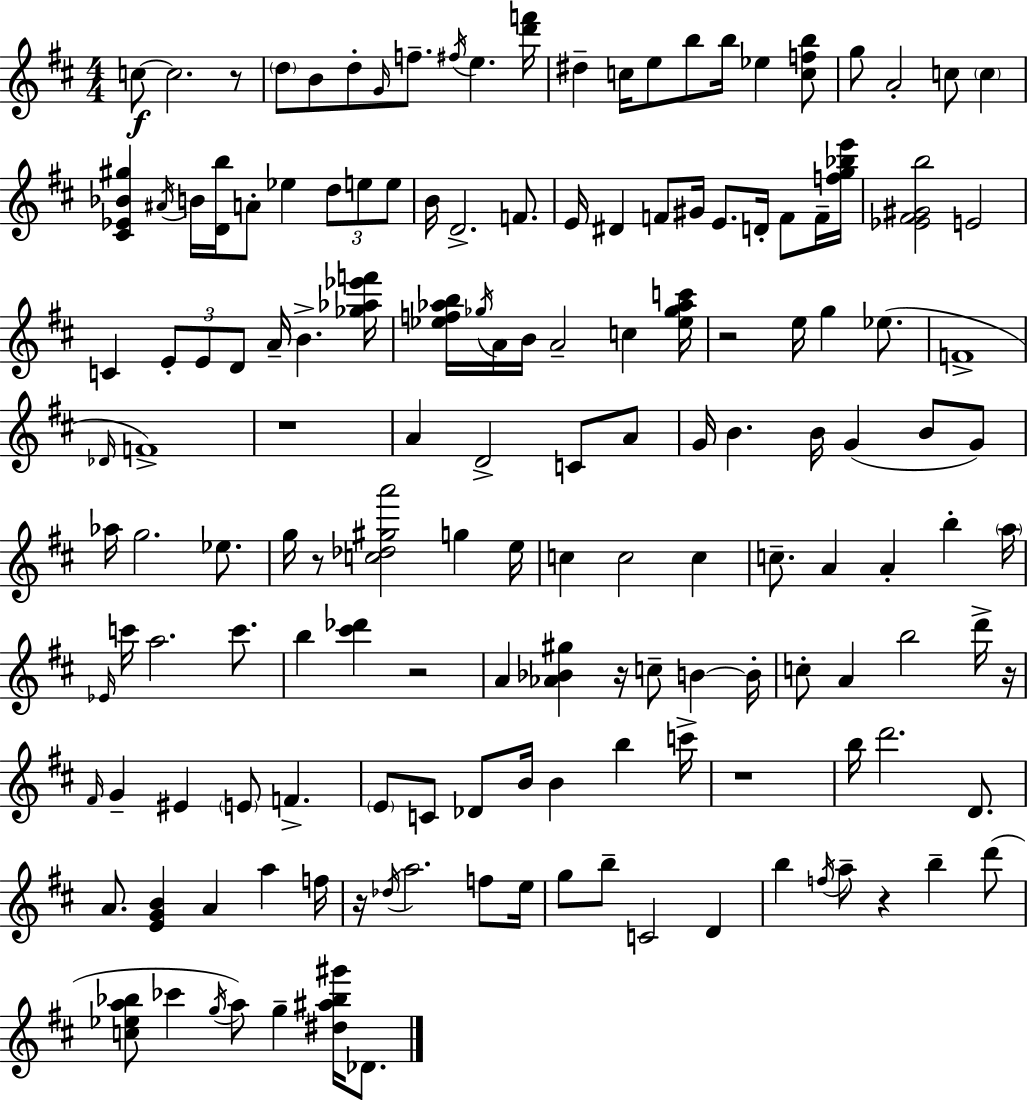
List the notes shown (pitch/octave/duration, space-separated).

C5/e C5/h. R/e D5/e B4/e D5/e {G4/s} F5/e. {F#5/s} E5/q. [D6,F6]/s D#5/q C5/s E5/e B5/e B5/s Eb5/q [C5,F5,B5]/e G5/e A4/h C5/e C5/q [C#4,Eb4,Bb4,G#5]/q {A#4/s} B4/s [D4,B5]/s A4/e Eb5/q 3(D5/e E5/e E5/e) B4/s D4/h. F4/e. E4/s D#4/q F4/e G#4/s E4/e. D4/s F4/e F4/s [F5,G5,Bb5,E6]/s [Eb4,F#4,G#4,B5]/h E4/h C4/q 3(E4/e E4/e D4/e) A4/s B4/q. [Gb5,Ab5,Eb6,F6]/s [Eb5,F5,Ab5,B5]/s {Gb5/s} A4/s B4/s A4/h C5/q [Eb5,Gb5,Ab5,C6]/s R/h E5/s G5/q Eb5/e. F4/w {Db4/s} F4/w R/w A4/q D4/h C4/e A4/e G4/s B4/q. B4/s G4/q B4/e G4/e Ab5/s G5/h. Eb5/e. G5/s R/e [C5,Db5,G#5,A6]/h G5/q E5/s C5/q C5/h C5/q C5/e. A4/q A4/q B5/q A5/s {Eb4/s} C6/s A5/h. C6/e. B5/q [C#6,Db6]/q R/h A4/q [Ab4,Bb4,G#5]/q R/s C5/e B4/q B4/s C5/e A4/q B5/h D6/s R/s {F#4/s} G4/q E#4/q E4/e F4/q. E4/e C4/e Db4/e B4/s B4/q B5/q C6/s R/w B5/s D6/h. D4/e. A4/e. [E4,G4,B4]/q A4/q A5/q F5/s R/s {Db5/s} A5/h. F5/e E5/s G5/e B5/e C4/h D4/q B5/q {F5/s} A5/e R/q B5/q D6/e [C5,Eb5,A5,Bb5]/e Cb6/q {G5/s} A5/e G5/q [D#5,A#5,Bb5,G#6]/s Db4/e.